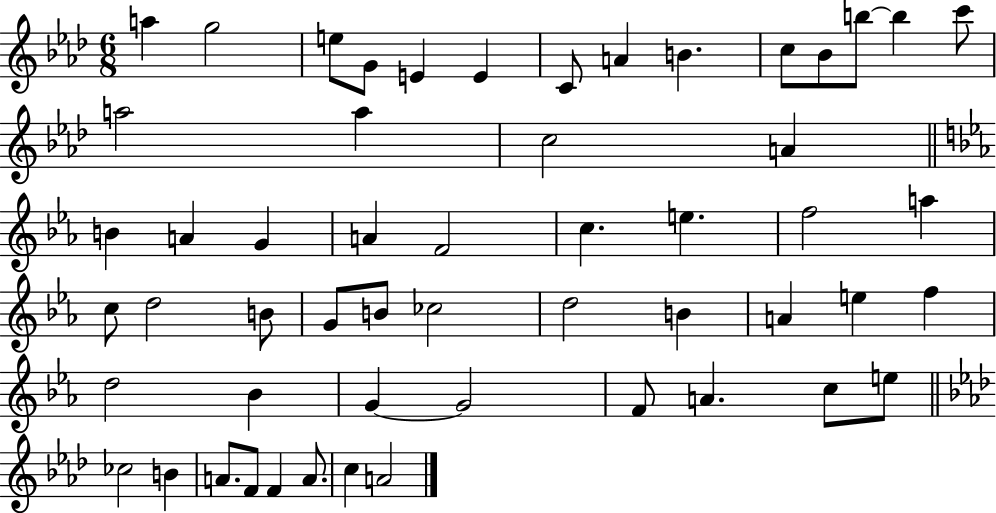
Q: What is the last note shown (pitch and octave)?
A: A4